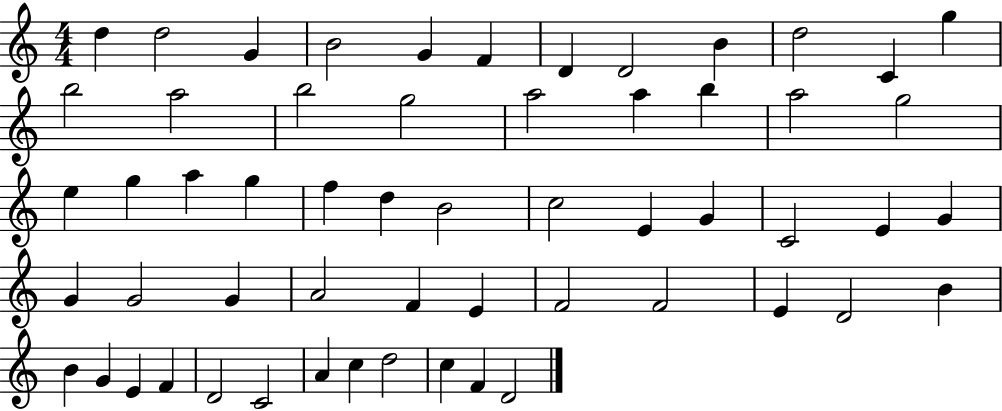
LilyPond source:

{
  \clef treble
  \numericTimeSignature
  \time 4/4
  \key c \major
  d''4 d''2 g'4 | b'2 g'4 f'4 | d'4 d'2 b'4 | d''2 c'4 g''4 | \break b''2 a''2 | b''2 g''2 | a''2 a''4 b''4 | a''2 g''2 | \break e''4 g''4 a''4 g''4 | f''4 d''4 b'2 | c''2 e'4 g'4 | c'2 e'4 g'4 | \break g'4 g'2 g'4 | a'2 f'4 e'4 | f'2 f'2 | e'4 d'2 b'4 | \break b'4 g'4 e'4 f'4 | d'2 c'2 | a'4 c''4 d''2 | c''4 f'4 d'2 | \break \bar "|."
}